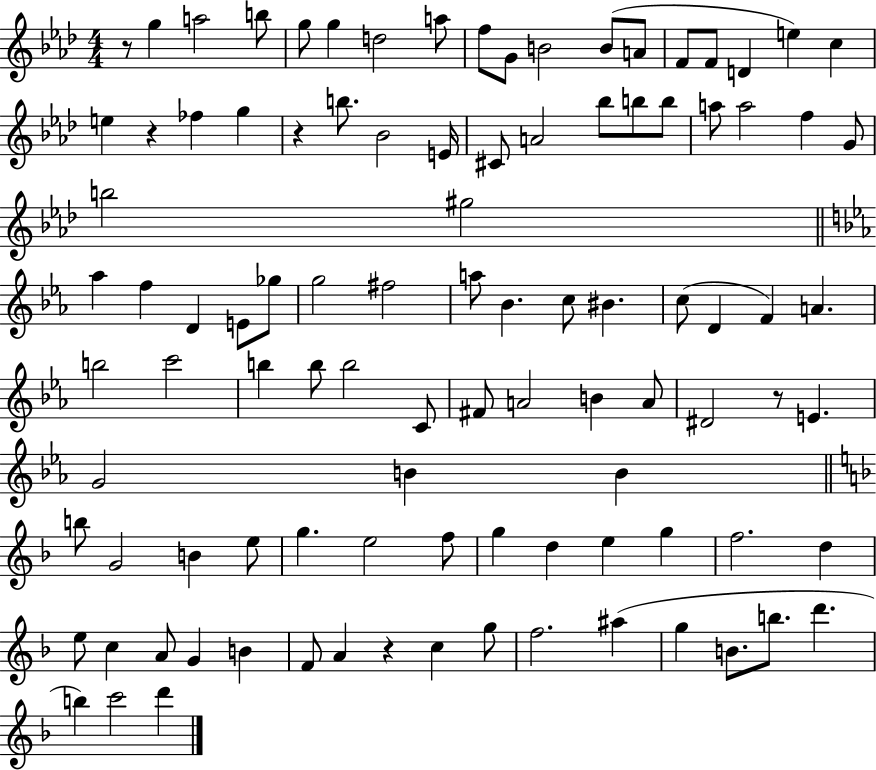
X:1
T:
M:4/4
L:1/8
K:Ab
z g2 =a4 =b | g g2 =d4 =a | f G =B4 (=B =A | F F =D2 =e2) c2 |
=e2 z2 _f2 g2 | z2 =b3/2 _B4 =E/2 | ^C =A4 b =b =b | =a =a4 f2 G |
=b4 ^g4 ||
K:Eb
a2 f2 D2 =E _g | g4 ^f4 | =a B3 c ^B3 | (c D2 F2) =A3 |
=b4 c'4 | =b2 =b =b4 C | ^F =A4 =B2 =A | ^D4 z =E3 |
G4 =B2 =B2 ||
K:Dm
=b G4 =B2 e | g3 e4 f | g2 d2 e2 g2 | f6 d2 |
e c2 A G2 =B2 | F A2 z2 c2 g | f6 (^a2 | g2 =B3/2 =b3/2 d'3 |
=b2) c'4 d'2 |]